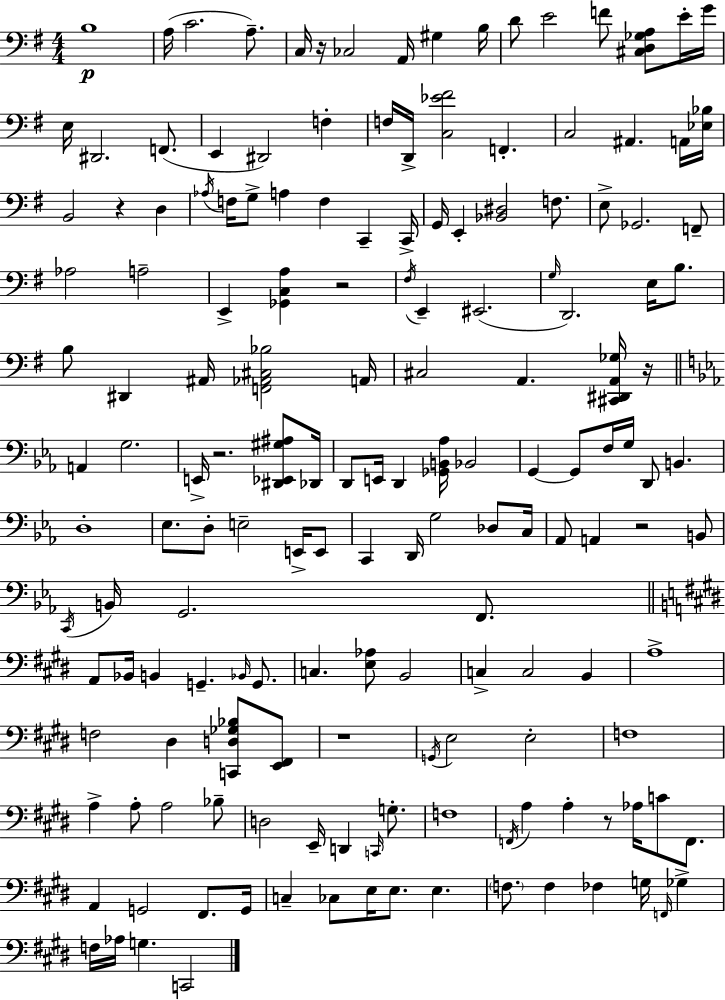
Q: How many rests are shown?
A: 8